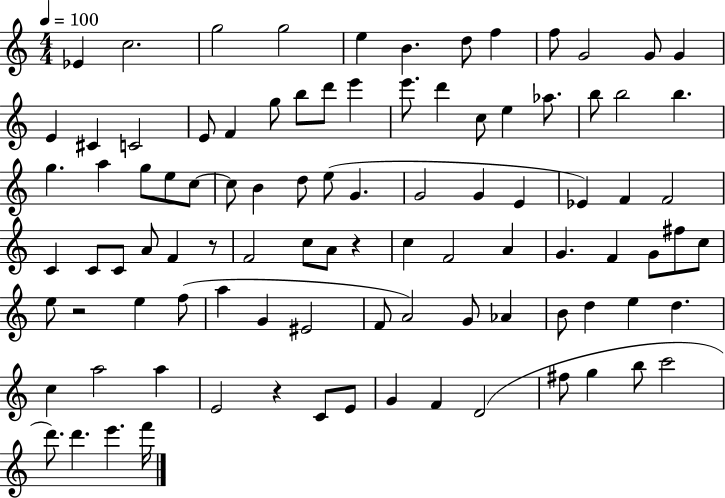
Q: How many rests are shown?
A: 4